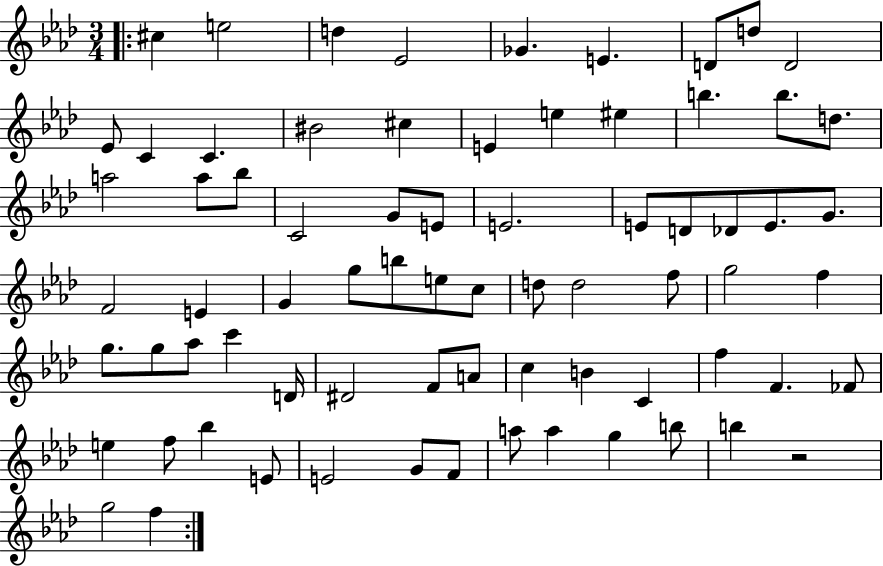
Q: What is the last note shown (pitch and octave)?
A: F5